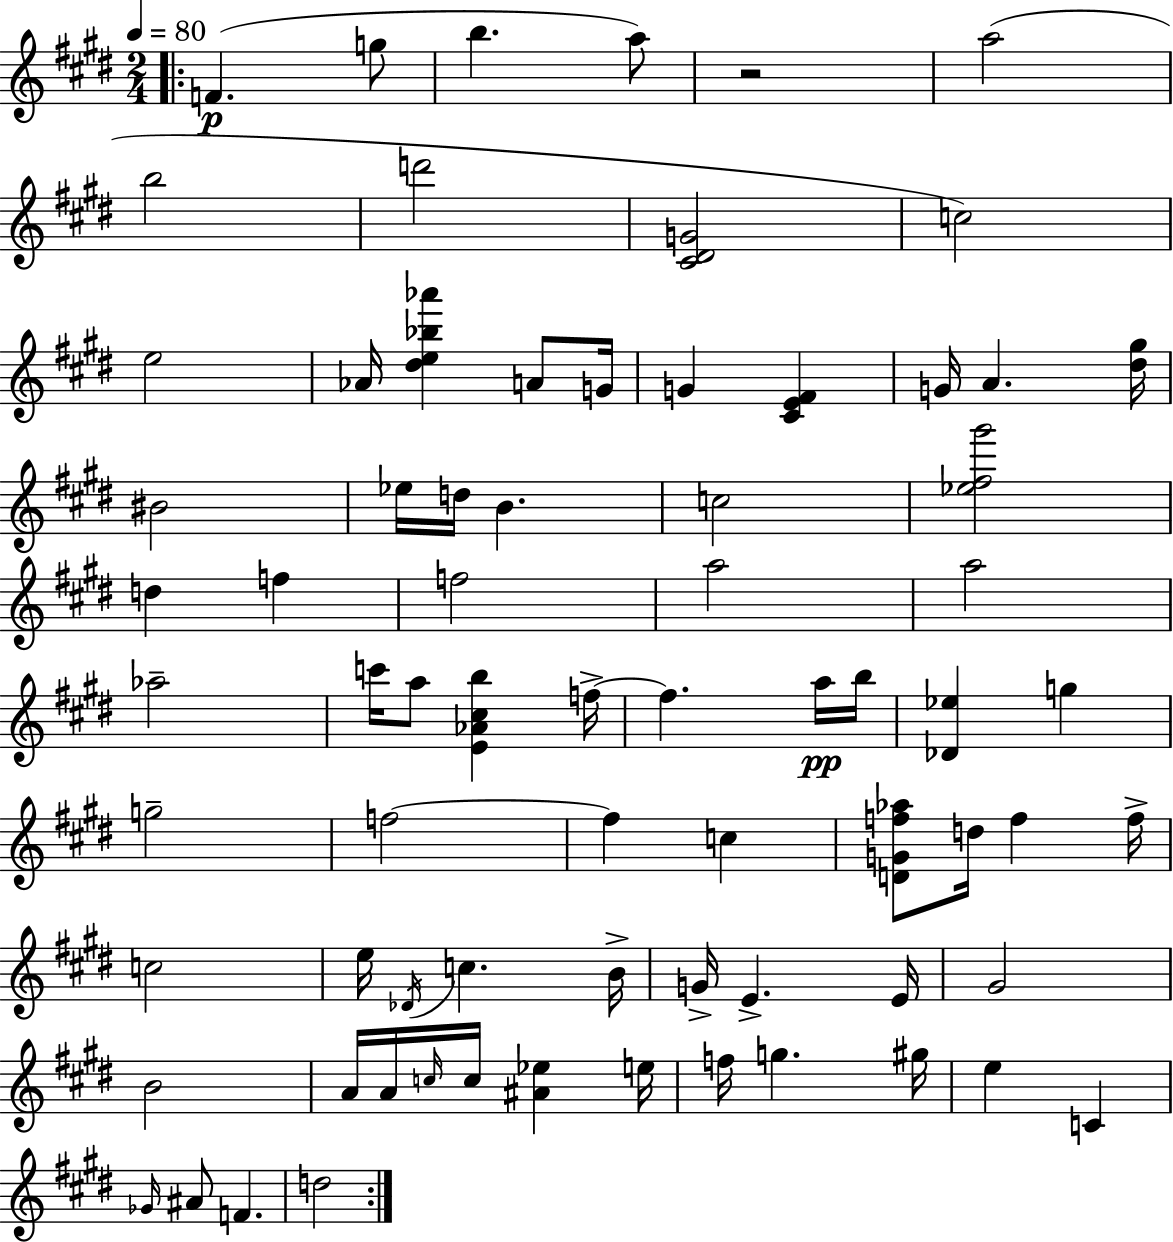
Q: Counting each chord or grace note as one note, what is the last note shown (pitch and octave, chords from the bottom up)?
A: D5